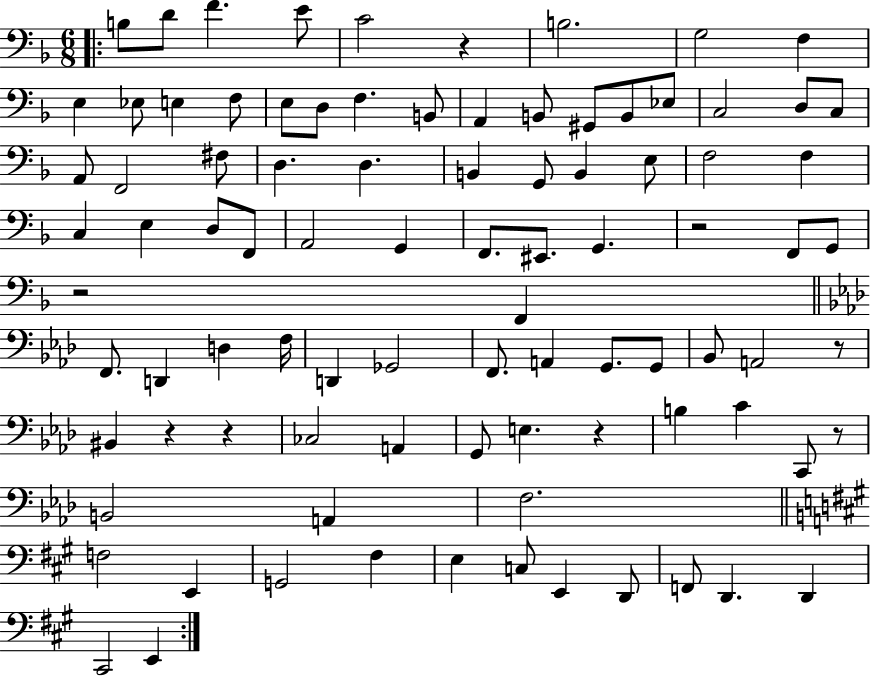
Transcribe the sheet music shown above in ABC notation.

X:1
T:
M:6/8
L:1/8
K:F clef=bass
|: =B, D F3 E | C4 z2 | =B,6 | G,4 F,2 |
E,2 _E, =E,2 F, | E, D, F,3 =B,, | A,,2 =B,, ^G,, =B,, _E, | C,4 D, C, |
A,, F,,4 ^F, | D,3 D,3 | =B,,2 G,, =B,,2 E, | F,4 F,2 |
C,2 E,2 D, F,, | A,,4 G,,2 | F,,3/2 ^E,,3/2 G,,3 | z4 F,, G,, |
z4 F,,2 ||
K:Fm clef=bass
F,,3/2 =D,,2 =D,2 F,/2 | =D,,2 _G,,4 | F,,3/2 =A,,2 G,,3/2 G,, | B,, =A,,4 z |
^B,,2 z2 z2 | _C,4 =A,,2 | G,, =E,3 z2 | =B,2 C2 C,, z |
=B,,4 =A,,2 | F,6 ||
K:A clef=bass
=F,4 E,,2 | =G,,4 F,2 | E,2 =C, E,,2 D,, | =F,, D,,3 D,,2 |
C,,4 E,,2 :|